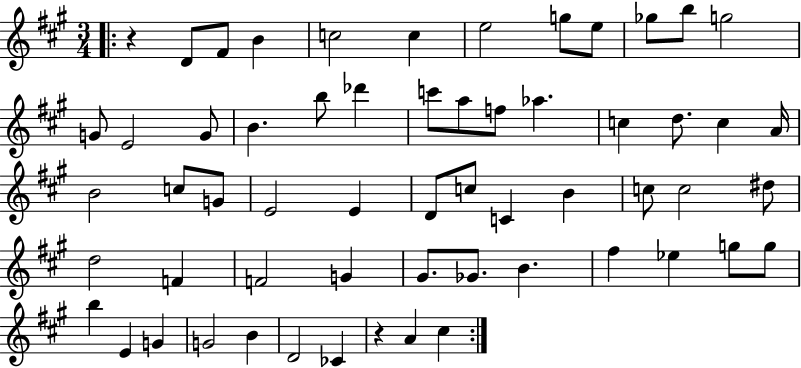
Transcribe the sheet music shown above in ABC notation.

X:1
T:
M:3/4
L:1/8
K:A
|: z2 D F B2 | =c4 =c2 | e4 =g e | _g b =g4 |
=G E4 =G | B3 b _d'2 | =c' a =f _a3 | =c2 d3/2 =c2 A/2 |
B4 =c =G | E4 E2 | D =c =C2 B2 | =c =c4 ^d |
d4 =F2 | =F4 =G2 | G3/2 _G3/2 B3 | f2 _e2 =g =g |
b2 E2 =G2 | =G4 B2 | D4 _C2 | z2 A2 c2 :|